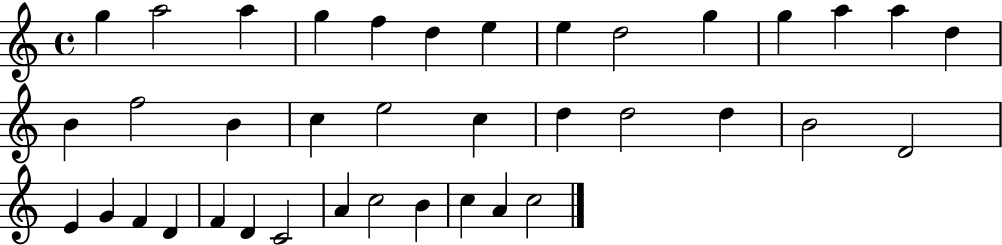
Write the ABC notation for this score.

X:1
T:
M:C
L:1/8
K:C
g2 a4 a2 | g2 f2 d2 e2 | e2 d4 g2 | g2 a2 a2 d2 |
B2 f4 B2 | c2 e4 c2 | d2 d4 d2 | B4 D4 |
E2 G2 F2 D2 | F2 D2 C4 | A2 c4 B2 | c2 A2 c4 |]